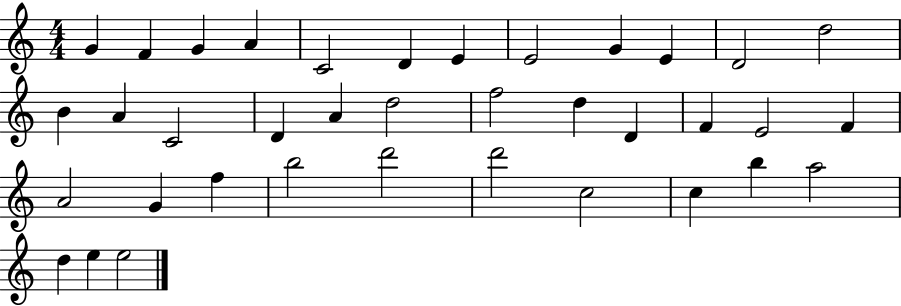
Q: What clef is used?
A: treble